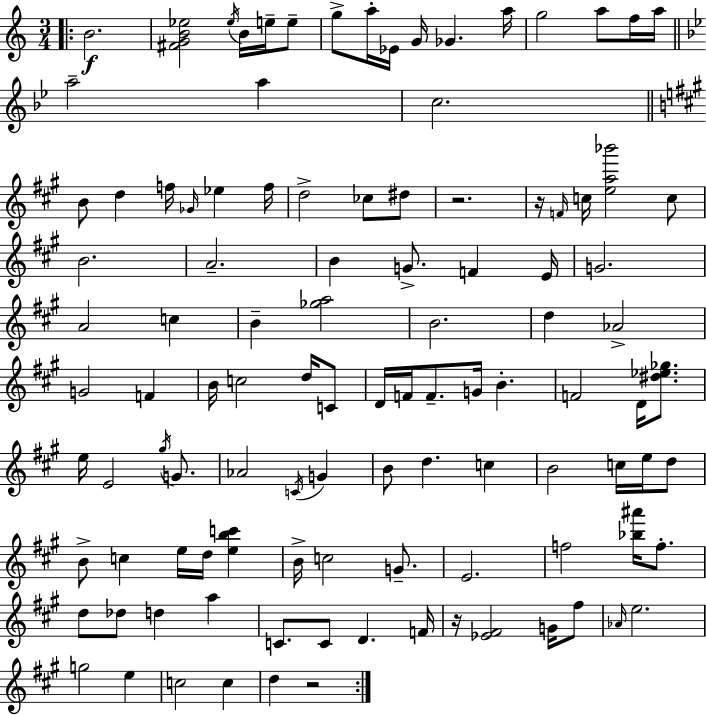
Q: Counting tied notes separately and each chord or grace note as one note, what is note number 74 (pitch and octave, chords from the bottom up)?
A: D5